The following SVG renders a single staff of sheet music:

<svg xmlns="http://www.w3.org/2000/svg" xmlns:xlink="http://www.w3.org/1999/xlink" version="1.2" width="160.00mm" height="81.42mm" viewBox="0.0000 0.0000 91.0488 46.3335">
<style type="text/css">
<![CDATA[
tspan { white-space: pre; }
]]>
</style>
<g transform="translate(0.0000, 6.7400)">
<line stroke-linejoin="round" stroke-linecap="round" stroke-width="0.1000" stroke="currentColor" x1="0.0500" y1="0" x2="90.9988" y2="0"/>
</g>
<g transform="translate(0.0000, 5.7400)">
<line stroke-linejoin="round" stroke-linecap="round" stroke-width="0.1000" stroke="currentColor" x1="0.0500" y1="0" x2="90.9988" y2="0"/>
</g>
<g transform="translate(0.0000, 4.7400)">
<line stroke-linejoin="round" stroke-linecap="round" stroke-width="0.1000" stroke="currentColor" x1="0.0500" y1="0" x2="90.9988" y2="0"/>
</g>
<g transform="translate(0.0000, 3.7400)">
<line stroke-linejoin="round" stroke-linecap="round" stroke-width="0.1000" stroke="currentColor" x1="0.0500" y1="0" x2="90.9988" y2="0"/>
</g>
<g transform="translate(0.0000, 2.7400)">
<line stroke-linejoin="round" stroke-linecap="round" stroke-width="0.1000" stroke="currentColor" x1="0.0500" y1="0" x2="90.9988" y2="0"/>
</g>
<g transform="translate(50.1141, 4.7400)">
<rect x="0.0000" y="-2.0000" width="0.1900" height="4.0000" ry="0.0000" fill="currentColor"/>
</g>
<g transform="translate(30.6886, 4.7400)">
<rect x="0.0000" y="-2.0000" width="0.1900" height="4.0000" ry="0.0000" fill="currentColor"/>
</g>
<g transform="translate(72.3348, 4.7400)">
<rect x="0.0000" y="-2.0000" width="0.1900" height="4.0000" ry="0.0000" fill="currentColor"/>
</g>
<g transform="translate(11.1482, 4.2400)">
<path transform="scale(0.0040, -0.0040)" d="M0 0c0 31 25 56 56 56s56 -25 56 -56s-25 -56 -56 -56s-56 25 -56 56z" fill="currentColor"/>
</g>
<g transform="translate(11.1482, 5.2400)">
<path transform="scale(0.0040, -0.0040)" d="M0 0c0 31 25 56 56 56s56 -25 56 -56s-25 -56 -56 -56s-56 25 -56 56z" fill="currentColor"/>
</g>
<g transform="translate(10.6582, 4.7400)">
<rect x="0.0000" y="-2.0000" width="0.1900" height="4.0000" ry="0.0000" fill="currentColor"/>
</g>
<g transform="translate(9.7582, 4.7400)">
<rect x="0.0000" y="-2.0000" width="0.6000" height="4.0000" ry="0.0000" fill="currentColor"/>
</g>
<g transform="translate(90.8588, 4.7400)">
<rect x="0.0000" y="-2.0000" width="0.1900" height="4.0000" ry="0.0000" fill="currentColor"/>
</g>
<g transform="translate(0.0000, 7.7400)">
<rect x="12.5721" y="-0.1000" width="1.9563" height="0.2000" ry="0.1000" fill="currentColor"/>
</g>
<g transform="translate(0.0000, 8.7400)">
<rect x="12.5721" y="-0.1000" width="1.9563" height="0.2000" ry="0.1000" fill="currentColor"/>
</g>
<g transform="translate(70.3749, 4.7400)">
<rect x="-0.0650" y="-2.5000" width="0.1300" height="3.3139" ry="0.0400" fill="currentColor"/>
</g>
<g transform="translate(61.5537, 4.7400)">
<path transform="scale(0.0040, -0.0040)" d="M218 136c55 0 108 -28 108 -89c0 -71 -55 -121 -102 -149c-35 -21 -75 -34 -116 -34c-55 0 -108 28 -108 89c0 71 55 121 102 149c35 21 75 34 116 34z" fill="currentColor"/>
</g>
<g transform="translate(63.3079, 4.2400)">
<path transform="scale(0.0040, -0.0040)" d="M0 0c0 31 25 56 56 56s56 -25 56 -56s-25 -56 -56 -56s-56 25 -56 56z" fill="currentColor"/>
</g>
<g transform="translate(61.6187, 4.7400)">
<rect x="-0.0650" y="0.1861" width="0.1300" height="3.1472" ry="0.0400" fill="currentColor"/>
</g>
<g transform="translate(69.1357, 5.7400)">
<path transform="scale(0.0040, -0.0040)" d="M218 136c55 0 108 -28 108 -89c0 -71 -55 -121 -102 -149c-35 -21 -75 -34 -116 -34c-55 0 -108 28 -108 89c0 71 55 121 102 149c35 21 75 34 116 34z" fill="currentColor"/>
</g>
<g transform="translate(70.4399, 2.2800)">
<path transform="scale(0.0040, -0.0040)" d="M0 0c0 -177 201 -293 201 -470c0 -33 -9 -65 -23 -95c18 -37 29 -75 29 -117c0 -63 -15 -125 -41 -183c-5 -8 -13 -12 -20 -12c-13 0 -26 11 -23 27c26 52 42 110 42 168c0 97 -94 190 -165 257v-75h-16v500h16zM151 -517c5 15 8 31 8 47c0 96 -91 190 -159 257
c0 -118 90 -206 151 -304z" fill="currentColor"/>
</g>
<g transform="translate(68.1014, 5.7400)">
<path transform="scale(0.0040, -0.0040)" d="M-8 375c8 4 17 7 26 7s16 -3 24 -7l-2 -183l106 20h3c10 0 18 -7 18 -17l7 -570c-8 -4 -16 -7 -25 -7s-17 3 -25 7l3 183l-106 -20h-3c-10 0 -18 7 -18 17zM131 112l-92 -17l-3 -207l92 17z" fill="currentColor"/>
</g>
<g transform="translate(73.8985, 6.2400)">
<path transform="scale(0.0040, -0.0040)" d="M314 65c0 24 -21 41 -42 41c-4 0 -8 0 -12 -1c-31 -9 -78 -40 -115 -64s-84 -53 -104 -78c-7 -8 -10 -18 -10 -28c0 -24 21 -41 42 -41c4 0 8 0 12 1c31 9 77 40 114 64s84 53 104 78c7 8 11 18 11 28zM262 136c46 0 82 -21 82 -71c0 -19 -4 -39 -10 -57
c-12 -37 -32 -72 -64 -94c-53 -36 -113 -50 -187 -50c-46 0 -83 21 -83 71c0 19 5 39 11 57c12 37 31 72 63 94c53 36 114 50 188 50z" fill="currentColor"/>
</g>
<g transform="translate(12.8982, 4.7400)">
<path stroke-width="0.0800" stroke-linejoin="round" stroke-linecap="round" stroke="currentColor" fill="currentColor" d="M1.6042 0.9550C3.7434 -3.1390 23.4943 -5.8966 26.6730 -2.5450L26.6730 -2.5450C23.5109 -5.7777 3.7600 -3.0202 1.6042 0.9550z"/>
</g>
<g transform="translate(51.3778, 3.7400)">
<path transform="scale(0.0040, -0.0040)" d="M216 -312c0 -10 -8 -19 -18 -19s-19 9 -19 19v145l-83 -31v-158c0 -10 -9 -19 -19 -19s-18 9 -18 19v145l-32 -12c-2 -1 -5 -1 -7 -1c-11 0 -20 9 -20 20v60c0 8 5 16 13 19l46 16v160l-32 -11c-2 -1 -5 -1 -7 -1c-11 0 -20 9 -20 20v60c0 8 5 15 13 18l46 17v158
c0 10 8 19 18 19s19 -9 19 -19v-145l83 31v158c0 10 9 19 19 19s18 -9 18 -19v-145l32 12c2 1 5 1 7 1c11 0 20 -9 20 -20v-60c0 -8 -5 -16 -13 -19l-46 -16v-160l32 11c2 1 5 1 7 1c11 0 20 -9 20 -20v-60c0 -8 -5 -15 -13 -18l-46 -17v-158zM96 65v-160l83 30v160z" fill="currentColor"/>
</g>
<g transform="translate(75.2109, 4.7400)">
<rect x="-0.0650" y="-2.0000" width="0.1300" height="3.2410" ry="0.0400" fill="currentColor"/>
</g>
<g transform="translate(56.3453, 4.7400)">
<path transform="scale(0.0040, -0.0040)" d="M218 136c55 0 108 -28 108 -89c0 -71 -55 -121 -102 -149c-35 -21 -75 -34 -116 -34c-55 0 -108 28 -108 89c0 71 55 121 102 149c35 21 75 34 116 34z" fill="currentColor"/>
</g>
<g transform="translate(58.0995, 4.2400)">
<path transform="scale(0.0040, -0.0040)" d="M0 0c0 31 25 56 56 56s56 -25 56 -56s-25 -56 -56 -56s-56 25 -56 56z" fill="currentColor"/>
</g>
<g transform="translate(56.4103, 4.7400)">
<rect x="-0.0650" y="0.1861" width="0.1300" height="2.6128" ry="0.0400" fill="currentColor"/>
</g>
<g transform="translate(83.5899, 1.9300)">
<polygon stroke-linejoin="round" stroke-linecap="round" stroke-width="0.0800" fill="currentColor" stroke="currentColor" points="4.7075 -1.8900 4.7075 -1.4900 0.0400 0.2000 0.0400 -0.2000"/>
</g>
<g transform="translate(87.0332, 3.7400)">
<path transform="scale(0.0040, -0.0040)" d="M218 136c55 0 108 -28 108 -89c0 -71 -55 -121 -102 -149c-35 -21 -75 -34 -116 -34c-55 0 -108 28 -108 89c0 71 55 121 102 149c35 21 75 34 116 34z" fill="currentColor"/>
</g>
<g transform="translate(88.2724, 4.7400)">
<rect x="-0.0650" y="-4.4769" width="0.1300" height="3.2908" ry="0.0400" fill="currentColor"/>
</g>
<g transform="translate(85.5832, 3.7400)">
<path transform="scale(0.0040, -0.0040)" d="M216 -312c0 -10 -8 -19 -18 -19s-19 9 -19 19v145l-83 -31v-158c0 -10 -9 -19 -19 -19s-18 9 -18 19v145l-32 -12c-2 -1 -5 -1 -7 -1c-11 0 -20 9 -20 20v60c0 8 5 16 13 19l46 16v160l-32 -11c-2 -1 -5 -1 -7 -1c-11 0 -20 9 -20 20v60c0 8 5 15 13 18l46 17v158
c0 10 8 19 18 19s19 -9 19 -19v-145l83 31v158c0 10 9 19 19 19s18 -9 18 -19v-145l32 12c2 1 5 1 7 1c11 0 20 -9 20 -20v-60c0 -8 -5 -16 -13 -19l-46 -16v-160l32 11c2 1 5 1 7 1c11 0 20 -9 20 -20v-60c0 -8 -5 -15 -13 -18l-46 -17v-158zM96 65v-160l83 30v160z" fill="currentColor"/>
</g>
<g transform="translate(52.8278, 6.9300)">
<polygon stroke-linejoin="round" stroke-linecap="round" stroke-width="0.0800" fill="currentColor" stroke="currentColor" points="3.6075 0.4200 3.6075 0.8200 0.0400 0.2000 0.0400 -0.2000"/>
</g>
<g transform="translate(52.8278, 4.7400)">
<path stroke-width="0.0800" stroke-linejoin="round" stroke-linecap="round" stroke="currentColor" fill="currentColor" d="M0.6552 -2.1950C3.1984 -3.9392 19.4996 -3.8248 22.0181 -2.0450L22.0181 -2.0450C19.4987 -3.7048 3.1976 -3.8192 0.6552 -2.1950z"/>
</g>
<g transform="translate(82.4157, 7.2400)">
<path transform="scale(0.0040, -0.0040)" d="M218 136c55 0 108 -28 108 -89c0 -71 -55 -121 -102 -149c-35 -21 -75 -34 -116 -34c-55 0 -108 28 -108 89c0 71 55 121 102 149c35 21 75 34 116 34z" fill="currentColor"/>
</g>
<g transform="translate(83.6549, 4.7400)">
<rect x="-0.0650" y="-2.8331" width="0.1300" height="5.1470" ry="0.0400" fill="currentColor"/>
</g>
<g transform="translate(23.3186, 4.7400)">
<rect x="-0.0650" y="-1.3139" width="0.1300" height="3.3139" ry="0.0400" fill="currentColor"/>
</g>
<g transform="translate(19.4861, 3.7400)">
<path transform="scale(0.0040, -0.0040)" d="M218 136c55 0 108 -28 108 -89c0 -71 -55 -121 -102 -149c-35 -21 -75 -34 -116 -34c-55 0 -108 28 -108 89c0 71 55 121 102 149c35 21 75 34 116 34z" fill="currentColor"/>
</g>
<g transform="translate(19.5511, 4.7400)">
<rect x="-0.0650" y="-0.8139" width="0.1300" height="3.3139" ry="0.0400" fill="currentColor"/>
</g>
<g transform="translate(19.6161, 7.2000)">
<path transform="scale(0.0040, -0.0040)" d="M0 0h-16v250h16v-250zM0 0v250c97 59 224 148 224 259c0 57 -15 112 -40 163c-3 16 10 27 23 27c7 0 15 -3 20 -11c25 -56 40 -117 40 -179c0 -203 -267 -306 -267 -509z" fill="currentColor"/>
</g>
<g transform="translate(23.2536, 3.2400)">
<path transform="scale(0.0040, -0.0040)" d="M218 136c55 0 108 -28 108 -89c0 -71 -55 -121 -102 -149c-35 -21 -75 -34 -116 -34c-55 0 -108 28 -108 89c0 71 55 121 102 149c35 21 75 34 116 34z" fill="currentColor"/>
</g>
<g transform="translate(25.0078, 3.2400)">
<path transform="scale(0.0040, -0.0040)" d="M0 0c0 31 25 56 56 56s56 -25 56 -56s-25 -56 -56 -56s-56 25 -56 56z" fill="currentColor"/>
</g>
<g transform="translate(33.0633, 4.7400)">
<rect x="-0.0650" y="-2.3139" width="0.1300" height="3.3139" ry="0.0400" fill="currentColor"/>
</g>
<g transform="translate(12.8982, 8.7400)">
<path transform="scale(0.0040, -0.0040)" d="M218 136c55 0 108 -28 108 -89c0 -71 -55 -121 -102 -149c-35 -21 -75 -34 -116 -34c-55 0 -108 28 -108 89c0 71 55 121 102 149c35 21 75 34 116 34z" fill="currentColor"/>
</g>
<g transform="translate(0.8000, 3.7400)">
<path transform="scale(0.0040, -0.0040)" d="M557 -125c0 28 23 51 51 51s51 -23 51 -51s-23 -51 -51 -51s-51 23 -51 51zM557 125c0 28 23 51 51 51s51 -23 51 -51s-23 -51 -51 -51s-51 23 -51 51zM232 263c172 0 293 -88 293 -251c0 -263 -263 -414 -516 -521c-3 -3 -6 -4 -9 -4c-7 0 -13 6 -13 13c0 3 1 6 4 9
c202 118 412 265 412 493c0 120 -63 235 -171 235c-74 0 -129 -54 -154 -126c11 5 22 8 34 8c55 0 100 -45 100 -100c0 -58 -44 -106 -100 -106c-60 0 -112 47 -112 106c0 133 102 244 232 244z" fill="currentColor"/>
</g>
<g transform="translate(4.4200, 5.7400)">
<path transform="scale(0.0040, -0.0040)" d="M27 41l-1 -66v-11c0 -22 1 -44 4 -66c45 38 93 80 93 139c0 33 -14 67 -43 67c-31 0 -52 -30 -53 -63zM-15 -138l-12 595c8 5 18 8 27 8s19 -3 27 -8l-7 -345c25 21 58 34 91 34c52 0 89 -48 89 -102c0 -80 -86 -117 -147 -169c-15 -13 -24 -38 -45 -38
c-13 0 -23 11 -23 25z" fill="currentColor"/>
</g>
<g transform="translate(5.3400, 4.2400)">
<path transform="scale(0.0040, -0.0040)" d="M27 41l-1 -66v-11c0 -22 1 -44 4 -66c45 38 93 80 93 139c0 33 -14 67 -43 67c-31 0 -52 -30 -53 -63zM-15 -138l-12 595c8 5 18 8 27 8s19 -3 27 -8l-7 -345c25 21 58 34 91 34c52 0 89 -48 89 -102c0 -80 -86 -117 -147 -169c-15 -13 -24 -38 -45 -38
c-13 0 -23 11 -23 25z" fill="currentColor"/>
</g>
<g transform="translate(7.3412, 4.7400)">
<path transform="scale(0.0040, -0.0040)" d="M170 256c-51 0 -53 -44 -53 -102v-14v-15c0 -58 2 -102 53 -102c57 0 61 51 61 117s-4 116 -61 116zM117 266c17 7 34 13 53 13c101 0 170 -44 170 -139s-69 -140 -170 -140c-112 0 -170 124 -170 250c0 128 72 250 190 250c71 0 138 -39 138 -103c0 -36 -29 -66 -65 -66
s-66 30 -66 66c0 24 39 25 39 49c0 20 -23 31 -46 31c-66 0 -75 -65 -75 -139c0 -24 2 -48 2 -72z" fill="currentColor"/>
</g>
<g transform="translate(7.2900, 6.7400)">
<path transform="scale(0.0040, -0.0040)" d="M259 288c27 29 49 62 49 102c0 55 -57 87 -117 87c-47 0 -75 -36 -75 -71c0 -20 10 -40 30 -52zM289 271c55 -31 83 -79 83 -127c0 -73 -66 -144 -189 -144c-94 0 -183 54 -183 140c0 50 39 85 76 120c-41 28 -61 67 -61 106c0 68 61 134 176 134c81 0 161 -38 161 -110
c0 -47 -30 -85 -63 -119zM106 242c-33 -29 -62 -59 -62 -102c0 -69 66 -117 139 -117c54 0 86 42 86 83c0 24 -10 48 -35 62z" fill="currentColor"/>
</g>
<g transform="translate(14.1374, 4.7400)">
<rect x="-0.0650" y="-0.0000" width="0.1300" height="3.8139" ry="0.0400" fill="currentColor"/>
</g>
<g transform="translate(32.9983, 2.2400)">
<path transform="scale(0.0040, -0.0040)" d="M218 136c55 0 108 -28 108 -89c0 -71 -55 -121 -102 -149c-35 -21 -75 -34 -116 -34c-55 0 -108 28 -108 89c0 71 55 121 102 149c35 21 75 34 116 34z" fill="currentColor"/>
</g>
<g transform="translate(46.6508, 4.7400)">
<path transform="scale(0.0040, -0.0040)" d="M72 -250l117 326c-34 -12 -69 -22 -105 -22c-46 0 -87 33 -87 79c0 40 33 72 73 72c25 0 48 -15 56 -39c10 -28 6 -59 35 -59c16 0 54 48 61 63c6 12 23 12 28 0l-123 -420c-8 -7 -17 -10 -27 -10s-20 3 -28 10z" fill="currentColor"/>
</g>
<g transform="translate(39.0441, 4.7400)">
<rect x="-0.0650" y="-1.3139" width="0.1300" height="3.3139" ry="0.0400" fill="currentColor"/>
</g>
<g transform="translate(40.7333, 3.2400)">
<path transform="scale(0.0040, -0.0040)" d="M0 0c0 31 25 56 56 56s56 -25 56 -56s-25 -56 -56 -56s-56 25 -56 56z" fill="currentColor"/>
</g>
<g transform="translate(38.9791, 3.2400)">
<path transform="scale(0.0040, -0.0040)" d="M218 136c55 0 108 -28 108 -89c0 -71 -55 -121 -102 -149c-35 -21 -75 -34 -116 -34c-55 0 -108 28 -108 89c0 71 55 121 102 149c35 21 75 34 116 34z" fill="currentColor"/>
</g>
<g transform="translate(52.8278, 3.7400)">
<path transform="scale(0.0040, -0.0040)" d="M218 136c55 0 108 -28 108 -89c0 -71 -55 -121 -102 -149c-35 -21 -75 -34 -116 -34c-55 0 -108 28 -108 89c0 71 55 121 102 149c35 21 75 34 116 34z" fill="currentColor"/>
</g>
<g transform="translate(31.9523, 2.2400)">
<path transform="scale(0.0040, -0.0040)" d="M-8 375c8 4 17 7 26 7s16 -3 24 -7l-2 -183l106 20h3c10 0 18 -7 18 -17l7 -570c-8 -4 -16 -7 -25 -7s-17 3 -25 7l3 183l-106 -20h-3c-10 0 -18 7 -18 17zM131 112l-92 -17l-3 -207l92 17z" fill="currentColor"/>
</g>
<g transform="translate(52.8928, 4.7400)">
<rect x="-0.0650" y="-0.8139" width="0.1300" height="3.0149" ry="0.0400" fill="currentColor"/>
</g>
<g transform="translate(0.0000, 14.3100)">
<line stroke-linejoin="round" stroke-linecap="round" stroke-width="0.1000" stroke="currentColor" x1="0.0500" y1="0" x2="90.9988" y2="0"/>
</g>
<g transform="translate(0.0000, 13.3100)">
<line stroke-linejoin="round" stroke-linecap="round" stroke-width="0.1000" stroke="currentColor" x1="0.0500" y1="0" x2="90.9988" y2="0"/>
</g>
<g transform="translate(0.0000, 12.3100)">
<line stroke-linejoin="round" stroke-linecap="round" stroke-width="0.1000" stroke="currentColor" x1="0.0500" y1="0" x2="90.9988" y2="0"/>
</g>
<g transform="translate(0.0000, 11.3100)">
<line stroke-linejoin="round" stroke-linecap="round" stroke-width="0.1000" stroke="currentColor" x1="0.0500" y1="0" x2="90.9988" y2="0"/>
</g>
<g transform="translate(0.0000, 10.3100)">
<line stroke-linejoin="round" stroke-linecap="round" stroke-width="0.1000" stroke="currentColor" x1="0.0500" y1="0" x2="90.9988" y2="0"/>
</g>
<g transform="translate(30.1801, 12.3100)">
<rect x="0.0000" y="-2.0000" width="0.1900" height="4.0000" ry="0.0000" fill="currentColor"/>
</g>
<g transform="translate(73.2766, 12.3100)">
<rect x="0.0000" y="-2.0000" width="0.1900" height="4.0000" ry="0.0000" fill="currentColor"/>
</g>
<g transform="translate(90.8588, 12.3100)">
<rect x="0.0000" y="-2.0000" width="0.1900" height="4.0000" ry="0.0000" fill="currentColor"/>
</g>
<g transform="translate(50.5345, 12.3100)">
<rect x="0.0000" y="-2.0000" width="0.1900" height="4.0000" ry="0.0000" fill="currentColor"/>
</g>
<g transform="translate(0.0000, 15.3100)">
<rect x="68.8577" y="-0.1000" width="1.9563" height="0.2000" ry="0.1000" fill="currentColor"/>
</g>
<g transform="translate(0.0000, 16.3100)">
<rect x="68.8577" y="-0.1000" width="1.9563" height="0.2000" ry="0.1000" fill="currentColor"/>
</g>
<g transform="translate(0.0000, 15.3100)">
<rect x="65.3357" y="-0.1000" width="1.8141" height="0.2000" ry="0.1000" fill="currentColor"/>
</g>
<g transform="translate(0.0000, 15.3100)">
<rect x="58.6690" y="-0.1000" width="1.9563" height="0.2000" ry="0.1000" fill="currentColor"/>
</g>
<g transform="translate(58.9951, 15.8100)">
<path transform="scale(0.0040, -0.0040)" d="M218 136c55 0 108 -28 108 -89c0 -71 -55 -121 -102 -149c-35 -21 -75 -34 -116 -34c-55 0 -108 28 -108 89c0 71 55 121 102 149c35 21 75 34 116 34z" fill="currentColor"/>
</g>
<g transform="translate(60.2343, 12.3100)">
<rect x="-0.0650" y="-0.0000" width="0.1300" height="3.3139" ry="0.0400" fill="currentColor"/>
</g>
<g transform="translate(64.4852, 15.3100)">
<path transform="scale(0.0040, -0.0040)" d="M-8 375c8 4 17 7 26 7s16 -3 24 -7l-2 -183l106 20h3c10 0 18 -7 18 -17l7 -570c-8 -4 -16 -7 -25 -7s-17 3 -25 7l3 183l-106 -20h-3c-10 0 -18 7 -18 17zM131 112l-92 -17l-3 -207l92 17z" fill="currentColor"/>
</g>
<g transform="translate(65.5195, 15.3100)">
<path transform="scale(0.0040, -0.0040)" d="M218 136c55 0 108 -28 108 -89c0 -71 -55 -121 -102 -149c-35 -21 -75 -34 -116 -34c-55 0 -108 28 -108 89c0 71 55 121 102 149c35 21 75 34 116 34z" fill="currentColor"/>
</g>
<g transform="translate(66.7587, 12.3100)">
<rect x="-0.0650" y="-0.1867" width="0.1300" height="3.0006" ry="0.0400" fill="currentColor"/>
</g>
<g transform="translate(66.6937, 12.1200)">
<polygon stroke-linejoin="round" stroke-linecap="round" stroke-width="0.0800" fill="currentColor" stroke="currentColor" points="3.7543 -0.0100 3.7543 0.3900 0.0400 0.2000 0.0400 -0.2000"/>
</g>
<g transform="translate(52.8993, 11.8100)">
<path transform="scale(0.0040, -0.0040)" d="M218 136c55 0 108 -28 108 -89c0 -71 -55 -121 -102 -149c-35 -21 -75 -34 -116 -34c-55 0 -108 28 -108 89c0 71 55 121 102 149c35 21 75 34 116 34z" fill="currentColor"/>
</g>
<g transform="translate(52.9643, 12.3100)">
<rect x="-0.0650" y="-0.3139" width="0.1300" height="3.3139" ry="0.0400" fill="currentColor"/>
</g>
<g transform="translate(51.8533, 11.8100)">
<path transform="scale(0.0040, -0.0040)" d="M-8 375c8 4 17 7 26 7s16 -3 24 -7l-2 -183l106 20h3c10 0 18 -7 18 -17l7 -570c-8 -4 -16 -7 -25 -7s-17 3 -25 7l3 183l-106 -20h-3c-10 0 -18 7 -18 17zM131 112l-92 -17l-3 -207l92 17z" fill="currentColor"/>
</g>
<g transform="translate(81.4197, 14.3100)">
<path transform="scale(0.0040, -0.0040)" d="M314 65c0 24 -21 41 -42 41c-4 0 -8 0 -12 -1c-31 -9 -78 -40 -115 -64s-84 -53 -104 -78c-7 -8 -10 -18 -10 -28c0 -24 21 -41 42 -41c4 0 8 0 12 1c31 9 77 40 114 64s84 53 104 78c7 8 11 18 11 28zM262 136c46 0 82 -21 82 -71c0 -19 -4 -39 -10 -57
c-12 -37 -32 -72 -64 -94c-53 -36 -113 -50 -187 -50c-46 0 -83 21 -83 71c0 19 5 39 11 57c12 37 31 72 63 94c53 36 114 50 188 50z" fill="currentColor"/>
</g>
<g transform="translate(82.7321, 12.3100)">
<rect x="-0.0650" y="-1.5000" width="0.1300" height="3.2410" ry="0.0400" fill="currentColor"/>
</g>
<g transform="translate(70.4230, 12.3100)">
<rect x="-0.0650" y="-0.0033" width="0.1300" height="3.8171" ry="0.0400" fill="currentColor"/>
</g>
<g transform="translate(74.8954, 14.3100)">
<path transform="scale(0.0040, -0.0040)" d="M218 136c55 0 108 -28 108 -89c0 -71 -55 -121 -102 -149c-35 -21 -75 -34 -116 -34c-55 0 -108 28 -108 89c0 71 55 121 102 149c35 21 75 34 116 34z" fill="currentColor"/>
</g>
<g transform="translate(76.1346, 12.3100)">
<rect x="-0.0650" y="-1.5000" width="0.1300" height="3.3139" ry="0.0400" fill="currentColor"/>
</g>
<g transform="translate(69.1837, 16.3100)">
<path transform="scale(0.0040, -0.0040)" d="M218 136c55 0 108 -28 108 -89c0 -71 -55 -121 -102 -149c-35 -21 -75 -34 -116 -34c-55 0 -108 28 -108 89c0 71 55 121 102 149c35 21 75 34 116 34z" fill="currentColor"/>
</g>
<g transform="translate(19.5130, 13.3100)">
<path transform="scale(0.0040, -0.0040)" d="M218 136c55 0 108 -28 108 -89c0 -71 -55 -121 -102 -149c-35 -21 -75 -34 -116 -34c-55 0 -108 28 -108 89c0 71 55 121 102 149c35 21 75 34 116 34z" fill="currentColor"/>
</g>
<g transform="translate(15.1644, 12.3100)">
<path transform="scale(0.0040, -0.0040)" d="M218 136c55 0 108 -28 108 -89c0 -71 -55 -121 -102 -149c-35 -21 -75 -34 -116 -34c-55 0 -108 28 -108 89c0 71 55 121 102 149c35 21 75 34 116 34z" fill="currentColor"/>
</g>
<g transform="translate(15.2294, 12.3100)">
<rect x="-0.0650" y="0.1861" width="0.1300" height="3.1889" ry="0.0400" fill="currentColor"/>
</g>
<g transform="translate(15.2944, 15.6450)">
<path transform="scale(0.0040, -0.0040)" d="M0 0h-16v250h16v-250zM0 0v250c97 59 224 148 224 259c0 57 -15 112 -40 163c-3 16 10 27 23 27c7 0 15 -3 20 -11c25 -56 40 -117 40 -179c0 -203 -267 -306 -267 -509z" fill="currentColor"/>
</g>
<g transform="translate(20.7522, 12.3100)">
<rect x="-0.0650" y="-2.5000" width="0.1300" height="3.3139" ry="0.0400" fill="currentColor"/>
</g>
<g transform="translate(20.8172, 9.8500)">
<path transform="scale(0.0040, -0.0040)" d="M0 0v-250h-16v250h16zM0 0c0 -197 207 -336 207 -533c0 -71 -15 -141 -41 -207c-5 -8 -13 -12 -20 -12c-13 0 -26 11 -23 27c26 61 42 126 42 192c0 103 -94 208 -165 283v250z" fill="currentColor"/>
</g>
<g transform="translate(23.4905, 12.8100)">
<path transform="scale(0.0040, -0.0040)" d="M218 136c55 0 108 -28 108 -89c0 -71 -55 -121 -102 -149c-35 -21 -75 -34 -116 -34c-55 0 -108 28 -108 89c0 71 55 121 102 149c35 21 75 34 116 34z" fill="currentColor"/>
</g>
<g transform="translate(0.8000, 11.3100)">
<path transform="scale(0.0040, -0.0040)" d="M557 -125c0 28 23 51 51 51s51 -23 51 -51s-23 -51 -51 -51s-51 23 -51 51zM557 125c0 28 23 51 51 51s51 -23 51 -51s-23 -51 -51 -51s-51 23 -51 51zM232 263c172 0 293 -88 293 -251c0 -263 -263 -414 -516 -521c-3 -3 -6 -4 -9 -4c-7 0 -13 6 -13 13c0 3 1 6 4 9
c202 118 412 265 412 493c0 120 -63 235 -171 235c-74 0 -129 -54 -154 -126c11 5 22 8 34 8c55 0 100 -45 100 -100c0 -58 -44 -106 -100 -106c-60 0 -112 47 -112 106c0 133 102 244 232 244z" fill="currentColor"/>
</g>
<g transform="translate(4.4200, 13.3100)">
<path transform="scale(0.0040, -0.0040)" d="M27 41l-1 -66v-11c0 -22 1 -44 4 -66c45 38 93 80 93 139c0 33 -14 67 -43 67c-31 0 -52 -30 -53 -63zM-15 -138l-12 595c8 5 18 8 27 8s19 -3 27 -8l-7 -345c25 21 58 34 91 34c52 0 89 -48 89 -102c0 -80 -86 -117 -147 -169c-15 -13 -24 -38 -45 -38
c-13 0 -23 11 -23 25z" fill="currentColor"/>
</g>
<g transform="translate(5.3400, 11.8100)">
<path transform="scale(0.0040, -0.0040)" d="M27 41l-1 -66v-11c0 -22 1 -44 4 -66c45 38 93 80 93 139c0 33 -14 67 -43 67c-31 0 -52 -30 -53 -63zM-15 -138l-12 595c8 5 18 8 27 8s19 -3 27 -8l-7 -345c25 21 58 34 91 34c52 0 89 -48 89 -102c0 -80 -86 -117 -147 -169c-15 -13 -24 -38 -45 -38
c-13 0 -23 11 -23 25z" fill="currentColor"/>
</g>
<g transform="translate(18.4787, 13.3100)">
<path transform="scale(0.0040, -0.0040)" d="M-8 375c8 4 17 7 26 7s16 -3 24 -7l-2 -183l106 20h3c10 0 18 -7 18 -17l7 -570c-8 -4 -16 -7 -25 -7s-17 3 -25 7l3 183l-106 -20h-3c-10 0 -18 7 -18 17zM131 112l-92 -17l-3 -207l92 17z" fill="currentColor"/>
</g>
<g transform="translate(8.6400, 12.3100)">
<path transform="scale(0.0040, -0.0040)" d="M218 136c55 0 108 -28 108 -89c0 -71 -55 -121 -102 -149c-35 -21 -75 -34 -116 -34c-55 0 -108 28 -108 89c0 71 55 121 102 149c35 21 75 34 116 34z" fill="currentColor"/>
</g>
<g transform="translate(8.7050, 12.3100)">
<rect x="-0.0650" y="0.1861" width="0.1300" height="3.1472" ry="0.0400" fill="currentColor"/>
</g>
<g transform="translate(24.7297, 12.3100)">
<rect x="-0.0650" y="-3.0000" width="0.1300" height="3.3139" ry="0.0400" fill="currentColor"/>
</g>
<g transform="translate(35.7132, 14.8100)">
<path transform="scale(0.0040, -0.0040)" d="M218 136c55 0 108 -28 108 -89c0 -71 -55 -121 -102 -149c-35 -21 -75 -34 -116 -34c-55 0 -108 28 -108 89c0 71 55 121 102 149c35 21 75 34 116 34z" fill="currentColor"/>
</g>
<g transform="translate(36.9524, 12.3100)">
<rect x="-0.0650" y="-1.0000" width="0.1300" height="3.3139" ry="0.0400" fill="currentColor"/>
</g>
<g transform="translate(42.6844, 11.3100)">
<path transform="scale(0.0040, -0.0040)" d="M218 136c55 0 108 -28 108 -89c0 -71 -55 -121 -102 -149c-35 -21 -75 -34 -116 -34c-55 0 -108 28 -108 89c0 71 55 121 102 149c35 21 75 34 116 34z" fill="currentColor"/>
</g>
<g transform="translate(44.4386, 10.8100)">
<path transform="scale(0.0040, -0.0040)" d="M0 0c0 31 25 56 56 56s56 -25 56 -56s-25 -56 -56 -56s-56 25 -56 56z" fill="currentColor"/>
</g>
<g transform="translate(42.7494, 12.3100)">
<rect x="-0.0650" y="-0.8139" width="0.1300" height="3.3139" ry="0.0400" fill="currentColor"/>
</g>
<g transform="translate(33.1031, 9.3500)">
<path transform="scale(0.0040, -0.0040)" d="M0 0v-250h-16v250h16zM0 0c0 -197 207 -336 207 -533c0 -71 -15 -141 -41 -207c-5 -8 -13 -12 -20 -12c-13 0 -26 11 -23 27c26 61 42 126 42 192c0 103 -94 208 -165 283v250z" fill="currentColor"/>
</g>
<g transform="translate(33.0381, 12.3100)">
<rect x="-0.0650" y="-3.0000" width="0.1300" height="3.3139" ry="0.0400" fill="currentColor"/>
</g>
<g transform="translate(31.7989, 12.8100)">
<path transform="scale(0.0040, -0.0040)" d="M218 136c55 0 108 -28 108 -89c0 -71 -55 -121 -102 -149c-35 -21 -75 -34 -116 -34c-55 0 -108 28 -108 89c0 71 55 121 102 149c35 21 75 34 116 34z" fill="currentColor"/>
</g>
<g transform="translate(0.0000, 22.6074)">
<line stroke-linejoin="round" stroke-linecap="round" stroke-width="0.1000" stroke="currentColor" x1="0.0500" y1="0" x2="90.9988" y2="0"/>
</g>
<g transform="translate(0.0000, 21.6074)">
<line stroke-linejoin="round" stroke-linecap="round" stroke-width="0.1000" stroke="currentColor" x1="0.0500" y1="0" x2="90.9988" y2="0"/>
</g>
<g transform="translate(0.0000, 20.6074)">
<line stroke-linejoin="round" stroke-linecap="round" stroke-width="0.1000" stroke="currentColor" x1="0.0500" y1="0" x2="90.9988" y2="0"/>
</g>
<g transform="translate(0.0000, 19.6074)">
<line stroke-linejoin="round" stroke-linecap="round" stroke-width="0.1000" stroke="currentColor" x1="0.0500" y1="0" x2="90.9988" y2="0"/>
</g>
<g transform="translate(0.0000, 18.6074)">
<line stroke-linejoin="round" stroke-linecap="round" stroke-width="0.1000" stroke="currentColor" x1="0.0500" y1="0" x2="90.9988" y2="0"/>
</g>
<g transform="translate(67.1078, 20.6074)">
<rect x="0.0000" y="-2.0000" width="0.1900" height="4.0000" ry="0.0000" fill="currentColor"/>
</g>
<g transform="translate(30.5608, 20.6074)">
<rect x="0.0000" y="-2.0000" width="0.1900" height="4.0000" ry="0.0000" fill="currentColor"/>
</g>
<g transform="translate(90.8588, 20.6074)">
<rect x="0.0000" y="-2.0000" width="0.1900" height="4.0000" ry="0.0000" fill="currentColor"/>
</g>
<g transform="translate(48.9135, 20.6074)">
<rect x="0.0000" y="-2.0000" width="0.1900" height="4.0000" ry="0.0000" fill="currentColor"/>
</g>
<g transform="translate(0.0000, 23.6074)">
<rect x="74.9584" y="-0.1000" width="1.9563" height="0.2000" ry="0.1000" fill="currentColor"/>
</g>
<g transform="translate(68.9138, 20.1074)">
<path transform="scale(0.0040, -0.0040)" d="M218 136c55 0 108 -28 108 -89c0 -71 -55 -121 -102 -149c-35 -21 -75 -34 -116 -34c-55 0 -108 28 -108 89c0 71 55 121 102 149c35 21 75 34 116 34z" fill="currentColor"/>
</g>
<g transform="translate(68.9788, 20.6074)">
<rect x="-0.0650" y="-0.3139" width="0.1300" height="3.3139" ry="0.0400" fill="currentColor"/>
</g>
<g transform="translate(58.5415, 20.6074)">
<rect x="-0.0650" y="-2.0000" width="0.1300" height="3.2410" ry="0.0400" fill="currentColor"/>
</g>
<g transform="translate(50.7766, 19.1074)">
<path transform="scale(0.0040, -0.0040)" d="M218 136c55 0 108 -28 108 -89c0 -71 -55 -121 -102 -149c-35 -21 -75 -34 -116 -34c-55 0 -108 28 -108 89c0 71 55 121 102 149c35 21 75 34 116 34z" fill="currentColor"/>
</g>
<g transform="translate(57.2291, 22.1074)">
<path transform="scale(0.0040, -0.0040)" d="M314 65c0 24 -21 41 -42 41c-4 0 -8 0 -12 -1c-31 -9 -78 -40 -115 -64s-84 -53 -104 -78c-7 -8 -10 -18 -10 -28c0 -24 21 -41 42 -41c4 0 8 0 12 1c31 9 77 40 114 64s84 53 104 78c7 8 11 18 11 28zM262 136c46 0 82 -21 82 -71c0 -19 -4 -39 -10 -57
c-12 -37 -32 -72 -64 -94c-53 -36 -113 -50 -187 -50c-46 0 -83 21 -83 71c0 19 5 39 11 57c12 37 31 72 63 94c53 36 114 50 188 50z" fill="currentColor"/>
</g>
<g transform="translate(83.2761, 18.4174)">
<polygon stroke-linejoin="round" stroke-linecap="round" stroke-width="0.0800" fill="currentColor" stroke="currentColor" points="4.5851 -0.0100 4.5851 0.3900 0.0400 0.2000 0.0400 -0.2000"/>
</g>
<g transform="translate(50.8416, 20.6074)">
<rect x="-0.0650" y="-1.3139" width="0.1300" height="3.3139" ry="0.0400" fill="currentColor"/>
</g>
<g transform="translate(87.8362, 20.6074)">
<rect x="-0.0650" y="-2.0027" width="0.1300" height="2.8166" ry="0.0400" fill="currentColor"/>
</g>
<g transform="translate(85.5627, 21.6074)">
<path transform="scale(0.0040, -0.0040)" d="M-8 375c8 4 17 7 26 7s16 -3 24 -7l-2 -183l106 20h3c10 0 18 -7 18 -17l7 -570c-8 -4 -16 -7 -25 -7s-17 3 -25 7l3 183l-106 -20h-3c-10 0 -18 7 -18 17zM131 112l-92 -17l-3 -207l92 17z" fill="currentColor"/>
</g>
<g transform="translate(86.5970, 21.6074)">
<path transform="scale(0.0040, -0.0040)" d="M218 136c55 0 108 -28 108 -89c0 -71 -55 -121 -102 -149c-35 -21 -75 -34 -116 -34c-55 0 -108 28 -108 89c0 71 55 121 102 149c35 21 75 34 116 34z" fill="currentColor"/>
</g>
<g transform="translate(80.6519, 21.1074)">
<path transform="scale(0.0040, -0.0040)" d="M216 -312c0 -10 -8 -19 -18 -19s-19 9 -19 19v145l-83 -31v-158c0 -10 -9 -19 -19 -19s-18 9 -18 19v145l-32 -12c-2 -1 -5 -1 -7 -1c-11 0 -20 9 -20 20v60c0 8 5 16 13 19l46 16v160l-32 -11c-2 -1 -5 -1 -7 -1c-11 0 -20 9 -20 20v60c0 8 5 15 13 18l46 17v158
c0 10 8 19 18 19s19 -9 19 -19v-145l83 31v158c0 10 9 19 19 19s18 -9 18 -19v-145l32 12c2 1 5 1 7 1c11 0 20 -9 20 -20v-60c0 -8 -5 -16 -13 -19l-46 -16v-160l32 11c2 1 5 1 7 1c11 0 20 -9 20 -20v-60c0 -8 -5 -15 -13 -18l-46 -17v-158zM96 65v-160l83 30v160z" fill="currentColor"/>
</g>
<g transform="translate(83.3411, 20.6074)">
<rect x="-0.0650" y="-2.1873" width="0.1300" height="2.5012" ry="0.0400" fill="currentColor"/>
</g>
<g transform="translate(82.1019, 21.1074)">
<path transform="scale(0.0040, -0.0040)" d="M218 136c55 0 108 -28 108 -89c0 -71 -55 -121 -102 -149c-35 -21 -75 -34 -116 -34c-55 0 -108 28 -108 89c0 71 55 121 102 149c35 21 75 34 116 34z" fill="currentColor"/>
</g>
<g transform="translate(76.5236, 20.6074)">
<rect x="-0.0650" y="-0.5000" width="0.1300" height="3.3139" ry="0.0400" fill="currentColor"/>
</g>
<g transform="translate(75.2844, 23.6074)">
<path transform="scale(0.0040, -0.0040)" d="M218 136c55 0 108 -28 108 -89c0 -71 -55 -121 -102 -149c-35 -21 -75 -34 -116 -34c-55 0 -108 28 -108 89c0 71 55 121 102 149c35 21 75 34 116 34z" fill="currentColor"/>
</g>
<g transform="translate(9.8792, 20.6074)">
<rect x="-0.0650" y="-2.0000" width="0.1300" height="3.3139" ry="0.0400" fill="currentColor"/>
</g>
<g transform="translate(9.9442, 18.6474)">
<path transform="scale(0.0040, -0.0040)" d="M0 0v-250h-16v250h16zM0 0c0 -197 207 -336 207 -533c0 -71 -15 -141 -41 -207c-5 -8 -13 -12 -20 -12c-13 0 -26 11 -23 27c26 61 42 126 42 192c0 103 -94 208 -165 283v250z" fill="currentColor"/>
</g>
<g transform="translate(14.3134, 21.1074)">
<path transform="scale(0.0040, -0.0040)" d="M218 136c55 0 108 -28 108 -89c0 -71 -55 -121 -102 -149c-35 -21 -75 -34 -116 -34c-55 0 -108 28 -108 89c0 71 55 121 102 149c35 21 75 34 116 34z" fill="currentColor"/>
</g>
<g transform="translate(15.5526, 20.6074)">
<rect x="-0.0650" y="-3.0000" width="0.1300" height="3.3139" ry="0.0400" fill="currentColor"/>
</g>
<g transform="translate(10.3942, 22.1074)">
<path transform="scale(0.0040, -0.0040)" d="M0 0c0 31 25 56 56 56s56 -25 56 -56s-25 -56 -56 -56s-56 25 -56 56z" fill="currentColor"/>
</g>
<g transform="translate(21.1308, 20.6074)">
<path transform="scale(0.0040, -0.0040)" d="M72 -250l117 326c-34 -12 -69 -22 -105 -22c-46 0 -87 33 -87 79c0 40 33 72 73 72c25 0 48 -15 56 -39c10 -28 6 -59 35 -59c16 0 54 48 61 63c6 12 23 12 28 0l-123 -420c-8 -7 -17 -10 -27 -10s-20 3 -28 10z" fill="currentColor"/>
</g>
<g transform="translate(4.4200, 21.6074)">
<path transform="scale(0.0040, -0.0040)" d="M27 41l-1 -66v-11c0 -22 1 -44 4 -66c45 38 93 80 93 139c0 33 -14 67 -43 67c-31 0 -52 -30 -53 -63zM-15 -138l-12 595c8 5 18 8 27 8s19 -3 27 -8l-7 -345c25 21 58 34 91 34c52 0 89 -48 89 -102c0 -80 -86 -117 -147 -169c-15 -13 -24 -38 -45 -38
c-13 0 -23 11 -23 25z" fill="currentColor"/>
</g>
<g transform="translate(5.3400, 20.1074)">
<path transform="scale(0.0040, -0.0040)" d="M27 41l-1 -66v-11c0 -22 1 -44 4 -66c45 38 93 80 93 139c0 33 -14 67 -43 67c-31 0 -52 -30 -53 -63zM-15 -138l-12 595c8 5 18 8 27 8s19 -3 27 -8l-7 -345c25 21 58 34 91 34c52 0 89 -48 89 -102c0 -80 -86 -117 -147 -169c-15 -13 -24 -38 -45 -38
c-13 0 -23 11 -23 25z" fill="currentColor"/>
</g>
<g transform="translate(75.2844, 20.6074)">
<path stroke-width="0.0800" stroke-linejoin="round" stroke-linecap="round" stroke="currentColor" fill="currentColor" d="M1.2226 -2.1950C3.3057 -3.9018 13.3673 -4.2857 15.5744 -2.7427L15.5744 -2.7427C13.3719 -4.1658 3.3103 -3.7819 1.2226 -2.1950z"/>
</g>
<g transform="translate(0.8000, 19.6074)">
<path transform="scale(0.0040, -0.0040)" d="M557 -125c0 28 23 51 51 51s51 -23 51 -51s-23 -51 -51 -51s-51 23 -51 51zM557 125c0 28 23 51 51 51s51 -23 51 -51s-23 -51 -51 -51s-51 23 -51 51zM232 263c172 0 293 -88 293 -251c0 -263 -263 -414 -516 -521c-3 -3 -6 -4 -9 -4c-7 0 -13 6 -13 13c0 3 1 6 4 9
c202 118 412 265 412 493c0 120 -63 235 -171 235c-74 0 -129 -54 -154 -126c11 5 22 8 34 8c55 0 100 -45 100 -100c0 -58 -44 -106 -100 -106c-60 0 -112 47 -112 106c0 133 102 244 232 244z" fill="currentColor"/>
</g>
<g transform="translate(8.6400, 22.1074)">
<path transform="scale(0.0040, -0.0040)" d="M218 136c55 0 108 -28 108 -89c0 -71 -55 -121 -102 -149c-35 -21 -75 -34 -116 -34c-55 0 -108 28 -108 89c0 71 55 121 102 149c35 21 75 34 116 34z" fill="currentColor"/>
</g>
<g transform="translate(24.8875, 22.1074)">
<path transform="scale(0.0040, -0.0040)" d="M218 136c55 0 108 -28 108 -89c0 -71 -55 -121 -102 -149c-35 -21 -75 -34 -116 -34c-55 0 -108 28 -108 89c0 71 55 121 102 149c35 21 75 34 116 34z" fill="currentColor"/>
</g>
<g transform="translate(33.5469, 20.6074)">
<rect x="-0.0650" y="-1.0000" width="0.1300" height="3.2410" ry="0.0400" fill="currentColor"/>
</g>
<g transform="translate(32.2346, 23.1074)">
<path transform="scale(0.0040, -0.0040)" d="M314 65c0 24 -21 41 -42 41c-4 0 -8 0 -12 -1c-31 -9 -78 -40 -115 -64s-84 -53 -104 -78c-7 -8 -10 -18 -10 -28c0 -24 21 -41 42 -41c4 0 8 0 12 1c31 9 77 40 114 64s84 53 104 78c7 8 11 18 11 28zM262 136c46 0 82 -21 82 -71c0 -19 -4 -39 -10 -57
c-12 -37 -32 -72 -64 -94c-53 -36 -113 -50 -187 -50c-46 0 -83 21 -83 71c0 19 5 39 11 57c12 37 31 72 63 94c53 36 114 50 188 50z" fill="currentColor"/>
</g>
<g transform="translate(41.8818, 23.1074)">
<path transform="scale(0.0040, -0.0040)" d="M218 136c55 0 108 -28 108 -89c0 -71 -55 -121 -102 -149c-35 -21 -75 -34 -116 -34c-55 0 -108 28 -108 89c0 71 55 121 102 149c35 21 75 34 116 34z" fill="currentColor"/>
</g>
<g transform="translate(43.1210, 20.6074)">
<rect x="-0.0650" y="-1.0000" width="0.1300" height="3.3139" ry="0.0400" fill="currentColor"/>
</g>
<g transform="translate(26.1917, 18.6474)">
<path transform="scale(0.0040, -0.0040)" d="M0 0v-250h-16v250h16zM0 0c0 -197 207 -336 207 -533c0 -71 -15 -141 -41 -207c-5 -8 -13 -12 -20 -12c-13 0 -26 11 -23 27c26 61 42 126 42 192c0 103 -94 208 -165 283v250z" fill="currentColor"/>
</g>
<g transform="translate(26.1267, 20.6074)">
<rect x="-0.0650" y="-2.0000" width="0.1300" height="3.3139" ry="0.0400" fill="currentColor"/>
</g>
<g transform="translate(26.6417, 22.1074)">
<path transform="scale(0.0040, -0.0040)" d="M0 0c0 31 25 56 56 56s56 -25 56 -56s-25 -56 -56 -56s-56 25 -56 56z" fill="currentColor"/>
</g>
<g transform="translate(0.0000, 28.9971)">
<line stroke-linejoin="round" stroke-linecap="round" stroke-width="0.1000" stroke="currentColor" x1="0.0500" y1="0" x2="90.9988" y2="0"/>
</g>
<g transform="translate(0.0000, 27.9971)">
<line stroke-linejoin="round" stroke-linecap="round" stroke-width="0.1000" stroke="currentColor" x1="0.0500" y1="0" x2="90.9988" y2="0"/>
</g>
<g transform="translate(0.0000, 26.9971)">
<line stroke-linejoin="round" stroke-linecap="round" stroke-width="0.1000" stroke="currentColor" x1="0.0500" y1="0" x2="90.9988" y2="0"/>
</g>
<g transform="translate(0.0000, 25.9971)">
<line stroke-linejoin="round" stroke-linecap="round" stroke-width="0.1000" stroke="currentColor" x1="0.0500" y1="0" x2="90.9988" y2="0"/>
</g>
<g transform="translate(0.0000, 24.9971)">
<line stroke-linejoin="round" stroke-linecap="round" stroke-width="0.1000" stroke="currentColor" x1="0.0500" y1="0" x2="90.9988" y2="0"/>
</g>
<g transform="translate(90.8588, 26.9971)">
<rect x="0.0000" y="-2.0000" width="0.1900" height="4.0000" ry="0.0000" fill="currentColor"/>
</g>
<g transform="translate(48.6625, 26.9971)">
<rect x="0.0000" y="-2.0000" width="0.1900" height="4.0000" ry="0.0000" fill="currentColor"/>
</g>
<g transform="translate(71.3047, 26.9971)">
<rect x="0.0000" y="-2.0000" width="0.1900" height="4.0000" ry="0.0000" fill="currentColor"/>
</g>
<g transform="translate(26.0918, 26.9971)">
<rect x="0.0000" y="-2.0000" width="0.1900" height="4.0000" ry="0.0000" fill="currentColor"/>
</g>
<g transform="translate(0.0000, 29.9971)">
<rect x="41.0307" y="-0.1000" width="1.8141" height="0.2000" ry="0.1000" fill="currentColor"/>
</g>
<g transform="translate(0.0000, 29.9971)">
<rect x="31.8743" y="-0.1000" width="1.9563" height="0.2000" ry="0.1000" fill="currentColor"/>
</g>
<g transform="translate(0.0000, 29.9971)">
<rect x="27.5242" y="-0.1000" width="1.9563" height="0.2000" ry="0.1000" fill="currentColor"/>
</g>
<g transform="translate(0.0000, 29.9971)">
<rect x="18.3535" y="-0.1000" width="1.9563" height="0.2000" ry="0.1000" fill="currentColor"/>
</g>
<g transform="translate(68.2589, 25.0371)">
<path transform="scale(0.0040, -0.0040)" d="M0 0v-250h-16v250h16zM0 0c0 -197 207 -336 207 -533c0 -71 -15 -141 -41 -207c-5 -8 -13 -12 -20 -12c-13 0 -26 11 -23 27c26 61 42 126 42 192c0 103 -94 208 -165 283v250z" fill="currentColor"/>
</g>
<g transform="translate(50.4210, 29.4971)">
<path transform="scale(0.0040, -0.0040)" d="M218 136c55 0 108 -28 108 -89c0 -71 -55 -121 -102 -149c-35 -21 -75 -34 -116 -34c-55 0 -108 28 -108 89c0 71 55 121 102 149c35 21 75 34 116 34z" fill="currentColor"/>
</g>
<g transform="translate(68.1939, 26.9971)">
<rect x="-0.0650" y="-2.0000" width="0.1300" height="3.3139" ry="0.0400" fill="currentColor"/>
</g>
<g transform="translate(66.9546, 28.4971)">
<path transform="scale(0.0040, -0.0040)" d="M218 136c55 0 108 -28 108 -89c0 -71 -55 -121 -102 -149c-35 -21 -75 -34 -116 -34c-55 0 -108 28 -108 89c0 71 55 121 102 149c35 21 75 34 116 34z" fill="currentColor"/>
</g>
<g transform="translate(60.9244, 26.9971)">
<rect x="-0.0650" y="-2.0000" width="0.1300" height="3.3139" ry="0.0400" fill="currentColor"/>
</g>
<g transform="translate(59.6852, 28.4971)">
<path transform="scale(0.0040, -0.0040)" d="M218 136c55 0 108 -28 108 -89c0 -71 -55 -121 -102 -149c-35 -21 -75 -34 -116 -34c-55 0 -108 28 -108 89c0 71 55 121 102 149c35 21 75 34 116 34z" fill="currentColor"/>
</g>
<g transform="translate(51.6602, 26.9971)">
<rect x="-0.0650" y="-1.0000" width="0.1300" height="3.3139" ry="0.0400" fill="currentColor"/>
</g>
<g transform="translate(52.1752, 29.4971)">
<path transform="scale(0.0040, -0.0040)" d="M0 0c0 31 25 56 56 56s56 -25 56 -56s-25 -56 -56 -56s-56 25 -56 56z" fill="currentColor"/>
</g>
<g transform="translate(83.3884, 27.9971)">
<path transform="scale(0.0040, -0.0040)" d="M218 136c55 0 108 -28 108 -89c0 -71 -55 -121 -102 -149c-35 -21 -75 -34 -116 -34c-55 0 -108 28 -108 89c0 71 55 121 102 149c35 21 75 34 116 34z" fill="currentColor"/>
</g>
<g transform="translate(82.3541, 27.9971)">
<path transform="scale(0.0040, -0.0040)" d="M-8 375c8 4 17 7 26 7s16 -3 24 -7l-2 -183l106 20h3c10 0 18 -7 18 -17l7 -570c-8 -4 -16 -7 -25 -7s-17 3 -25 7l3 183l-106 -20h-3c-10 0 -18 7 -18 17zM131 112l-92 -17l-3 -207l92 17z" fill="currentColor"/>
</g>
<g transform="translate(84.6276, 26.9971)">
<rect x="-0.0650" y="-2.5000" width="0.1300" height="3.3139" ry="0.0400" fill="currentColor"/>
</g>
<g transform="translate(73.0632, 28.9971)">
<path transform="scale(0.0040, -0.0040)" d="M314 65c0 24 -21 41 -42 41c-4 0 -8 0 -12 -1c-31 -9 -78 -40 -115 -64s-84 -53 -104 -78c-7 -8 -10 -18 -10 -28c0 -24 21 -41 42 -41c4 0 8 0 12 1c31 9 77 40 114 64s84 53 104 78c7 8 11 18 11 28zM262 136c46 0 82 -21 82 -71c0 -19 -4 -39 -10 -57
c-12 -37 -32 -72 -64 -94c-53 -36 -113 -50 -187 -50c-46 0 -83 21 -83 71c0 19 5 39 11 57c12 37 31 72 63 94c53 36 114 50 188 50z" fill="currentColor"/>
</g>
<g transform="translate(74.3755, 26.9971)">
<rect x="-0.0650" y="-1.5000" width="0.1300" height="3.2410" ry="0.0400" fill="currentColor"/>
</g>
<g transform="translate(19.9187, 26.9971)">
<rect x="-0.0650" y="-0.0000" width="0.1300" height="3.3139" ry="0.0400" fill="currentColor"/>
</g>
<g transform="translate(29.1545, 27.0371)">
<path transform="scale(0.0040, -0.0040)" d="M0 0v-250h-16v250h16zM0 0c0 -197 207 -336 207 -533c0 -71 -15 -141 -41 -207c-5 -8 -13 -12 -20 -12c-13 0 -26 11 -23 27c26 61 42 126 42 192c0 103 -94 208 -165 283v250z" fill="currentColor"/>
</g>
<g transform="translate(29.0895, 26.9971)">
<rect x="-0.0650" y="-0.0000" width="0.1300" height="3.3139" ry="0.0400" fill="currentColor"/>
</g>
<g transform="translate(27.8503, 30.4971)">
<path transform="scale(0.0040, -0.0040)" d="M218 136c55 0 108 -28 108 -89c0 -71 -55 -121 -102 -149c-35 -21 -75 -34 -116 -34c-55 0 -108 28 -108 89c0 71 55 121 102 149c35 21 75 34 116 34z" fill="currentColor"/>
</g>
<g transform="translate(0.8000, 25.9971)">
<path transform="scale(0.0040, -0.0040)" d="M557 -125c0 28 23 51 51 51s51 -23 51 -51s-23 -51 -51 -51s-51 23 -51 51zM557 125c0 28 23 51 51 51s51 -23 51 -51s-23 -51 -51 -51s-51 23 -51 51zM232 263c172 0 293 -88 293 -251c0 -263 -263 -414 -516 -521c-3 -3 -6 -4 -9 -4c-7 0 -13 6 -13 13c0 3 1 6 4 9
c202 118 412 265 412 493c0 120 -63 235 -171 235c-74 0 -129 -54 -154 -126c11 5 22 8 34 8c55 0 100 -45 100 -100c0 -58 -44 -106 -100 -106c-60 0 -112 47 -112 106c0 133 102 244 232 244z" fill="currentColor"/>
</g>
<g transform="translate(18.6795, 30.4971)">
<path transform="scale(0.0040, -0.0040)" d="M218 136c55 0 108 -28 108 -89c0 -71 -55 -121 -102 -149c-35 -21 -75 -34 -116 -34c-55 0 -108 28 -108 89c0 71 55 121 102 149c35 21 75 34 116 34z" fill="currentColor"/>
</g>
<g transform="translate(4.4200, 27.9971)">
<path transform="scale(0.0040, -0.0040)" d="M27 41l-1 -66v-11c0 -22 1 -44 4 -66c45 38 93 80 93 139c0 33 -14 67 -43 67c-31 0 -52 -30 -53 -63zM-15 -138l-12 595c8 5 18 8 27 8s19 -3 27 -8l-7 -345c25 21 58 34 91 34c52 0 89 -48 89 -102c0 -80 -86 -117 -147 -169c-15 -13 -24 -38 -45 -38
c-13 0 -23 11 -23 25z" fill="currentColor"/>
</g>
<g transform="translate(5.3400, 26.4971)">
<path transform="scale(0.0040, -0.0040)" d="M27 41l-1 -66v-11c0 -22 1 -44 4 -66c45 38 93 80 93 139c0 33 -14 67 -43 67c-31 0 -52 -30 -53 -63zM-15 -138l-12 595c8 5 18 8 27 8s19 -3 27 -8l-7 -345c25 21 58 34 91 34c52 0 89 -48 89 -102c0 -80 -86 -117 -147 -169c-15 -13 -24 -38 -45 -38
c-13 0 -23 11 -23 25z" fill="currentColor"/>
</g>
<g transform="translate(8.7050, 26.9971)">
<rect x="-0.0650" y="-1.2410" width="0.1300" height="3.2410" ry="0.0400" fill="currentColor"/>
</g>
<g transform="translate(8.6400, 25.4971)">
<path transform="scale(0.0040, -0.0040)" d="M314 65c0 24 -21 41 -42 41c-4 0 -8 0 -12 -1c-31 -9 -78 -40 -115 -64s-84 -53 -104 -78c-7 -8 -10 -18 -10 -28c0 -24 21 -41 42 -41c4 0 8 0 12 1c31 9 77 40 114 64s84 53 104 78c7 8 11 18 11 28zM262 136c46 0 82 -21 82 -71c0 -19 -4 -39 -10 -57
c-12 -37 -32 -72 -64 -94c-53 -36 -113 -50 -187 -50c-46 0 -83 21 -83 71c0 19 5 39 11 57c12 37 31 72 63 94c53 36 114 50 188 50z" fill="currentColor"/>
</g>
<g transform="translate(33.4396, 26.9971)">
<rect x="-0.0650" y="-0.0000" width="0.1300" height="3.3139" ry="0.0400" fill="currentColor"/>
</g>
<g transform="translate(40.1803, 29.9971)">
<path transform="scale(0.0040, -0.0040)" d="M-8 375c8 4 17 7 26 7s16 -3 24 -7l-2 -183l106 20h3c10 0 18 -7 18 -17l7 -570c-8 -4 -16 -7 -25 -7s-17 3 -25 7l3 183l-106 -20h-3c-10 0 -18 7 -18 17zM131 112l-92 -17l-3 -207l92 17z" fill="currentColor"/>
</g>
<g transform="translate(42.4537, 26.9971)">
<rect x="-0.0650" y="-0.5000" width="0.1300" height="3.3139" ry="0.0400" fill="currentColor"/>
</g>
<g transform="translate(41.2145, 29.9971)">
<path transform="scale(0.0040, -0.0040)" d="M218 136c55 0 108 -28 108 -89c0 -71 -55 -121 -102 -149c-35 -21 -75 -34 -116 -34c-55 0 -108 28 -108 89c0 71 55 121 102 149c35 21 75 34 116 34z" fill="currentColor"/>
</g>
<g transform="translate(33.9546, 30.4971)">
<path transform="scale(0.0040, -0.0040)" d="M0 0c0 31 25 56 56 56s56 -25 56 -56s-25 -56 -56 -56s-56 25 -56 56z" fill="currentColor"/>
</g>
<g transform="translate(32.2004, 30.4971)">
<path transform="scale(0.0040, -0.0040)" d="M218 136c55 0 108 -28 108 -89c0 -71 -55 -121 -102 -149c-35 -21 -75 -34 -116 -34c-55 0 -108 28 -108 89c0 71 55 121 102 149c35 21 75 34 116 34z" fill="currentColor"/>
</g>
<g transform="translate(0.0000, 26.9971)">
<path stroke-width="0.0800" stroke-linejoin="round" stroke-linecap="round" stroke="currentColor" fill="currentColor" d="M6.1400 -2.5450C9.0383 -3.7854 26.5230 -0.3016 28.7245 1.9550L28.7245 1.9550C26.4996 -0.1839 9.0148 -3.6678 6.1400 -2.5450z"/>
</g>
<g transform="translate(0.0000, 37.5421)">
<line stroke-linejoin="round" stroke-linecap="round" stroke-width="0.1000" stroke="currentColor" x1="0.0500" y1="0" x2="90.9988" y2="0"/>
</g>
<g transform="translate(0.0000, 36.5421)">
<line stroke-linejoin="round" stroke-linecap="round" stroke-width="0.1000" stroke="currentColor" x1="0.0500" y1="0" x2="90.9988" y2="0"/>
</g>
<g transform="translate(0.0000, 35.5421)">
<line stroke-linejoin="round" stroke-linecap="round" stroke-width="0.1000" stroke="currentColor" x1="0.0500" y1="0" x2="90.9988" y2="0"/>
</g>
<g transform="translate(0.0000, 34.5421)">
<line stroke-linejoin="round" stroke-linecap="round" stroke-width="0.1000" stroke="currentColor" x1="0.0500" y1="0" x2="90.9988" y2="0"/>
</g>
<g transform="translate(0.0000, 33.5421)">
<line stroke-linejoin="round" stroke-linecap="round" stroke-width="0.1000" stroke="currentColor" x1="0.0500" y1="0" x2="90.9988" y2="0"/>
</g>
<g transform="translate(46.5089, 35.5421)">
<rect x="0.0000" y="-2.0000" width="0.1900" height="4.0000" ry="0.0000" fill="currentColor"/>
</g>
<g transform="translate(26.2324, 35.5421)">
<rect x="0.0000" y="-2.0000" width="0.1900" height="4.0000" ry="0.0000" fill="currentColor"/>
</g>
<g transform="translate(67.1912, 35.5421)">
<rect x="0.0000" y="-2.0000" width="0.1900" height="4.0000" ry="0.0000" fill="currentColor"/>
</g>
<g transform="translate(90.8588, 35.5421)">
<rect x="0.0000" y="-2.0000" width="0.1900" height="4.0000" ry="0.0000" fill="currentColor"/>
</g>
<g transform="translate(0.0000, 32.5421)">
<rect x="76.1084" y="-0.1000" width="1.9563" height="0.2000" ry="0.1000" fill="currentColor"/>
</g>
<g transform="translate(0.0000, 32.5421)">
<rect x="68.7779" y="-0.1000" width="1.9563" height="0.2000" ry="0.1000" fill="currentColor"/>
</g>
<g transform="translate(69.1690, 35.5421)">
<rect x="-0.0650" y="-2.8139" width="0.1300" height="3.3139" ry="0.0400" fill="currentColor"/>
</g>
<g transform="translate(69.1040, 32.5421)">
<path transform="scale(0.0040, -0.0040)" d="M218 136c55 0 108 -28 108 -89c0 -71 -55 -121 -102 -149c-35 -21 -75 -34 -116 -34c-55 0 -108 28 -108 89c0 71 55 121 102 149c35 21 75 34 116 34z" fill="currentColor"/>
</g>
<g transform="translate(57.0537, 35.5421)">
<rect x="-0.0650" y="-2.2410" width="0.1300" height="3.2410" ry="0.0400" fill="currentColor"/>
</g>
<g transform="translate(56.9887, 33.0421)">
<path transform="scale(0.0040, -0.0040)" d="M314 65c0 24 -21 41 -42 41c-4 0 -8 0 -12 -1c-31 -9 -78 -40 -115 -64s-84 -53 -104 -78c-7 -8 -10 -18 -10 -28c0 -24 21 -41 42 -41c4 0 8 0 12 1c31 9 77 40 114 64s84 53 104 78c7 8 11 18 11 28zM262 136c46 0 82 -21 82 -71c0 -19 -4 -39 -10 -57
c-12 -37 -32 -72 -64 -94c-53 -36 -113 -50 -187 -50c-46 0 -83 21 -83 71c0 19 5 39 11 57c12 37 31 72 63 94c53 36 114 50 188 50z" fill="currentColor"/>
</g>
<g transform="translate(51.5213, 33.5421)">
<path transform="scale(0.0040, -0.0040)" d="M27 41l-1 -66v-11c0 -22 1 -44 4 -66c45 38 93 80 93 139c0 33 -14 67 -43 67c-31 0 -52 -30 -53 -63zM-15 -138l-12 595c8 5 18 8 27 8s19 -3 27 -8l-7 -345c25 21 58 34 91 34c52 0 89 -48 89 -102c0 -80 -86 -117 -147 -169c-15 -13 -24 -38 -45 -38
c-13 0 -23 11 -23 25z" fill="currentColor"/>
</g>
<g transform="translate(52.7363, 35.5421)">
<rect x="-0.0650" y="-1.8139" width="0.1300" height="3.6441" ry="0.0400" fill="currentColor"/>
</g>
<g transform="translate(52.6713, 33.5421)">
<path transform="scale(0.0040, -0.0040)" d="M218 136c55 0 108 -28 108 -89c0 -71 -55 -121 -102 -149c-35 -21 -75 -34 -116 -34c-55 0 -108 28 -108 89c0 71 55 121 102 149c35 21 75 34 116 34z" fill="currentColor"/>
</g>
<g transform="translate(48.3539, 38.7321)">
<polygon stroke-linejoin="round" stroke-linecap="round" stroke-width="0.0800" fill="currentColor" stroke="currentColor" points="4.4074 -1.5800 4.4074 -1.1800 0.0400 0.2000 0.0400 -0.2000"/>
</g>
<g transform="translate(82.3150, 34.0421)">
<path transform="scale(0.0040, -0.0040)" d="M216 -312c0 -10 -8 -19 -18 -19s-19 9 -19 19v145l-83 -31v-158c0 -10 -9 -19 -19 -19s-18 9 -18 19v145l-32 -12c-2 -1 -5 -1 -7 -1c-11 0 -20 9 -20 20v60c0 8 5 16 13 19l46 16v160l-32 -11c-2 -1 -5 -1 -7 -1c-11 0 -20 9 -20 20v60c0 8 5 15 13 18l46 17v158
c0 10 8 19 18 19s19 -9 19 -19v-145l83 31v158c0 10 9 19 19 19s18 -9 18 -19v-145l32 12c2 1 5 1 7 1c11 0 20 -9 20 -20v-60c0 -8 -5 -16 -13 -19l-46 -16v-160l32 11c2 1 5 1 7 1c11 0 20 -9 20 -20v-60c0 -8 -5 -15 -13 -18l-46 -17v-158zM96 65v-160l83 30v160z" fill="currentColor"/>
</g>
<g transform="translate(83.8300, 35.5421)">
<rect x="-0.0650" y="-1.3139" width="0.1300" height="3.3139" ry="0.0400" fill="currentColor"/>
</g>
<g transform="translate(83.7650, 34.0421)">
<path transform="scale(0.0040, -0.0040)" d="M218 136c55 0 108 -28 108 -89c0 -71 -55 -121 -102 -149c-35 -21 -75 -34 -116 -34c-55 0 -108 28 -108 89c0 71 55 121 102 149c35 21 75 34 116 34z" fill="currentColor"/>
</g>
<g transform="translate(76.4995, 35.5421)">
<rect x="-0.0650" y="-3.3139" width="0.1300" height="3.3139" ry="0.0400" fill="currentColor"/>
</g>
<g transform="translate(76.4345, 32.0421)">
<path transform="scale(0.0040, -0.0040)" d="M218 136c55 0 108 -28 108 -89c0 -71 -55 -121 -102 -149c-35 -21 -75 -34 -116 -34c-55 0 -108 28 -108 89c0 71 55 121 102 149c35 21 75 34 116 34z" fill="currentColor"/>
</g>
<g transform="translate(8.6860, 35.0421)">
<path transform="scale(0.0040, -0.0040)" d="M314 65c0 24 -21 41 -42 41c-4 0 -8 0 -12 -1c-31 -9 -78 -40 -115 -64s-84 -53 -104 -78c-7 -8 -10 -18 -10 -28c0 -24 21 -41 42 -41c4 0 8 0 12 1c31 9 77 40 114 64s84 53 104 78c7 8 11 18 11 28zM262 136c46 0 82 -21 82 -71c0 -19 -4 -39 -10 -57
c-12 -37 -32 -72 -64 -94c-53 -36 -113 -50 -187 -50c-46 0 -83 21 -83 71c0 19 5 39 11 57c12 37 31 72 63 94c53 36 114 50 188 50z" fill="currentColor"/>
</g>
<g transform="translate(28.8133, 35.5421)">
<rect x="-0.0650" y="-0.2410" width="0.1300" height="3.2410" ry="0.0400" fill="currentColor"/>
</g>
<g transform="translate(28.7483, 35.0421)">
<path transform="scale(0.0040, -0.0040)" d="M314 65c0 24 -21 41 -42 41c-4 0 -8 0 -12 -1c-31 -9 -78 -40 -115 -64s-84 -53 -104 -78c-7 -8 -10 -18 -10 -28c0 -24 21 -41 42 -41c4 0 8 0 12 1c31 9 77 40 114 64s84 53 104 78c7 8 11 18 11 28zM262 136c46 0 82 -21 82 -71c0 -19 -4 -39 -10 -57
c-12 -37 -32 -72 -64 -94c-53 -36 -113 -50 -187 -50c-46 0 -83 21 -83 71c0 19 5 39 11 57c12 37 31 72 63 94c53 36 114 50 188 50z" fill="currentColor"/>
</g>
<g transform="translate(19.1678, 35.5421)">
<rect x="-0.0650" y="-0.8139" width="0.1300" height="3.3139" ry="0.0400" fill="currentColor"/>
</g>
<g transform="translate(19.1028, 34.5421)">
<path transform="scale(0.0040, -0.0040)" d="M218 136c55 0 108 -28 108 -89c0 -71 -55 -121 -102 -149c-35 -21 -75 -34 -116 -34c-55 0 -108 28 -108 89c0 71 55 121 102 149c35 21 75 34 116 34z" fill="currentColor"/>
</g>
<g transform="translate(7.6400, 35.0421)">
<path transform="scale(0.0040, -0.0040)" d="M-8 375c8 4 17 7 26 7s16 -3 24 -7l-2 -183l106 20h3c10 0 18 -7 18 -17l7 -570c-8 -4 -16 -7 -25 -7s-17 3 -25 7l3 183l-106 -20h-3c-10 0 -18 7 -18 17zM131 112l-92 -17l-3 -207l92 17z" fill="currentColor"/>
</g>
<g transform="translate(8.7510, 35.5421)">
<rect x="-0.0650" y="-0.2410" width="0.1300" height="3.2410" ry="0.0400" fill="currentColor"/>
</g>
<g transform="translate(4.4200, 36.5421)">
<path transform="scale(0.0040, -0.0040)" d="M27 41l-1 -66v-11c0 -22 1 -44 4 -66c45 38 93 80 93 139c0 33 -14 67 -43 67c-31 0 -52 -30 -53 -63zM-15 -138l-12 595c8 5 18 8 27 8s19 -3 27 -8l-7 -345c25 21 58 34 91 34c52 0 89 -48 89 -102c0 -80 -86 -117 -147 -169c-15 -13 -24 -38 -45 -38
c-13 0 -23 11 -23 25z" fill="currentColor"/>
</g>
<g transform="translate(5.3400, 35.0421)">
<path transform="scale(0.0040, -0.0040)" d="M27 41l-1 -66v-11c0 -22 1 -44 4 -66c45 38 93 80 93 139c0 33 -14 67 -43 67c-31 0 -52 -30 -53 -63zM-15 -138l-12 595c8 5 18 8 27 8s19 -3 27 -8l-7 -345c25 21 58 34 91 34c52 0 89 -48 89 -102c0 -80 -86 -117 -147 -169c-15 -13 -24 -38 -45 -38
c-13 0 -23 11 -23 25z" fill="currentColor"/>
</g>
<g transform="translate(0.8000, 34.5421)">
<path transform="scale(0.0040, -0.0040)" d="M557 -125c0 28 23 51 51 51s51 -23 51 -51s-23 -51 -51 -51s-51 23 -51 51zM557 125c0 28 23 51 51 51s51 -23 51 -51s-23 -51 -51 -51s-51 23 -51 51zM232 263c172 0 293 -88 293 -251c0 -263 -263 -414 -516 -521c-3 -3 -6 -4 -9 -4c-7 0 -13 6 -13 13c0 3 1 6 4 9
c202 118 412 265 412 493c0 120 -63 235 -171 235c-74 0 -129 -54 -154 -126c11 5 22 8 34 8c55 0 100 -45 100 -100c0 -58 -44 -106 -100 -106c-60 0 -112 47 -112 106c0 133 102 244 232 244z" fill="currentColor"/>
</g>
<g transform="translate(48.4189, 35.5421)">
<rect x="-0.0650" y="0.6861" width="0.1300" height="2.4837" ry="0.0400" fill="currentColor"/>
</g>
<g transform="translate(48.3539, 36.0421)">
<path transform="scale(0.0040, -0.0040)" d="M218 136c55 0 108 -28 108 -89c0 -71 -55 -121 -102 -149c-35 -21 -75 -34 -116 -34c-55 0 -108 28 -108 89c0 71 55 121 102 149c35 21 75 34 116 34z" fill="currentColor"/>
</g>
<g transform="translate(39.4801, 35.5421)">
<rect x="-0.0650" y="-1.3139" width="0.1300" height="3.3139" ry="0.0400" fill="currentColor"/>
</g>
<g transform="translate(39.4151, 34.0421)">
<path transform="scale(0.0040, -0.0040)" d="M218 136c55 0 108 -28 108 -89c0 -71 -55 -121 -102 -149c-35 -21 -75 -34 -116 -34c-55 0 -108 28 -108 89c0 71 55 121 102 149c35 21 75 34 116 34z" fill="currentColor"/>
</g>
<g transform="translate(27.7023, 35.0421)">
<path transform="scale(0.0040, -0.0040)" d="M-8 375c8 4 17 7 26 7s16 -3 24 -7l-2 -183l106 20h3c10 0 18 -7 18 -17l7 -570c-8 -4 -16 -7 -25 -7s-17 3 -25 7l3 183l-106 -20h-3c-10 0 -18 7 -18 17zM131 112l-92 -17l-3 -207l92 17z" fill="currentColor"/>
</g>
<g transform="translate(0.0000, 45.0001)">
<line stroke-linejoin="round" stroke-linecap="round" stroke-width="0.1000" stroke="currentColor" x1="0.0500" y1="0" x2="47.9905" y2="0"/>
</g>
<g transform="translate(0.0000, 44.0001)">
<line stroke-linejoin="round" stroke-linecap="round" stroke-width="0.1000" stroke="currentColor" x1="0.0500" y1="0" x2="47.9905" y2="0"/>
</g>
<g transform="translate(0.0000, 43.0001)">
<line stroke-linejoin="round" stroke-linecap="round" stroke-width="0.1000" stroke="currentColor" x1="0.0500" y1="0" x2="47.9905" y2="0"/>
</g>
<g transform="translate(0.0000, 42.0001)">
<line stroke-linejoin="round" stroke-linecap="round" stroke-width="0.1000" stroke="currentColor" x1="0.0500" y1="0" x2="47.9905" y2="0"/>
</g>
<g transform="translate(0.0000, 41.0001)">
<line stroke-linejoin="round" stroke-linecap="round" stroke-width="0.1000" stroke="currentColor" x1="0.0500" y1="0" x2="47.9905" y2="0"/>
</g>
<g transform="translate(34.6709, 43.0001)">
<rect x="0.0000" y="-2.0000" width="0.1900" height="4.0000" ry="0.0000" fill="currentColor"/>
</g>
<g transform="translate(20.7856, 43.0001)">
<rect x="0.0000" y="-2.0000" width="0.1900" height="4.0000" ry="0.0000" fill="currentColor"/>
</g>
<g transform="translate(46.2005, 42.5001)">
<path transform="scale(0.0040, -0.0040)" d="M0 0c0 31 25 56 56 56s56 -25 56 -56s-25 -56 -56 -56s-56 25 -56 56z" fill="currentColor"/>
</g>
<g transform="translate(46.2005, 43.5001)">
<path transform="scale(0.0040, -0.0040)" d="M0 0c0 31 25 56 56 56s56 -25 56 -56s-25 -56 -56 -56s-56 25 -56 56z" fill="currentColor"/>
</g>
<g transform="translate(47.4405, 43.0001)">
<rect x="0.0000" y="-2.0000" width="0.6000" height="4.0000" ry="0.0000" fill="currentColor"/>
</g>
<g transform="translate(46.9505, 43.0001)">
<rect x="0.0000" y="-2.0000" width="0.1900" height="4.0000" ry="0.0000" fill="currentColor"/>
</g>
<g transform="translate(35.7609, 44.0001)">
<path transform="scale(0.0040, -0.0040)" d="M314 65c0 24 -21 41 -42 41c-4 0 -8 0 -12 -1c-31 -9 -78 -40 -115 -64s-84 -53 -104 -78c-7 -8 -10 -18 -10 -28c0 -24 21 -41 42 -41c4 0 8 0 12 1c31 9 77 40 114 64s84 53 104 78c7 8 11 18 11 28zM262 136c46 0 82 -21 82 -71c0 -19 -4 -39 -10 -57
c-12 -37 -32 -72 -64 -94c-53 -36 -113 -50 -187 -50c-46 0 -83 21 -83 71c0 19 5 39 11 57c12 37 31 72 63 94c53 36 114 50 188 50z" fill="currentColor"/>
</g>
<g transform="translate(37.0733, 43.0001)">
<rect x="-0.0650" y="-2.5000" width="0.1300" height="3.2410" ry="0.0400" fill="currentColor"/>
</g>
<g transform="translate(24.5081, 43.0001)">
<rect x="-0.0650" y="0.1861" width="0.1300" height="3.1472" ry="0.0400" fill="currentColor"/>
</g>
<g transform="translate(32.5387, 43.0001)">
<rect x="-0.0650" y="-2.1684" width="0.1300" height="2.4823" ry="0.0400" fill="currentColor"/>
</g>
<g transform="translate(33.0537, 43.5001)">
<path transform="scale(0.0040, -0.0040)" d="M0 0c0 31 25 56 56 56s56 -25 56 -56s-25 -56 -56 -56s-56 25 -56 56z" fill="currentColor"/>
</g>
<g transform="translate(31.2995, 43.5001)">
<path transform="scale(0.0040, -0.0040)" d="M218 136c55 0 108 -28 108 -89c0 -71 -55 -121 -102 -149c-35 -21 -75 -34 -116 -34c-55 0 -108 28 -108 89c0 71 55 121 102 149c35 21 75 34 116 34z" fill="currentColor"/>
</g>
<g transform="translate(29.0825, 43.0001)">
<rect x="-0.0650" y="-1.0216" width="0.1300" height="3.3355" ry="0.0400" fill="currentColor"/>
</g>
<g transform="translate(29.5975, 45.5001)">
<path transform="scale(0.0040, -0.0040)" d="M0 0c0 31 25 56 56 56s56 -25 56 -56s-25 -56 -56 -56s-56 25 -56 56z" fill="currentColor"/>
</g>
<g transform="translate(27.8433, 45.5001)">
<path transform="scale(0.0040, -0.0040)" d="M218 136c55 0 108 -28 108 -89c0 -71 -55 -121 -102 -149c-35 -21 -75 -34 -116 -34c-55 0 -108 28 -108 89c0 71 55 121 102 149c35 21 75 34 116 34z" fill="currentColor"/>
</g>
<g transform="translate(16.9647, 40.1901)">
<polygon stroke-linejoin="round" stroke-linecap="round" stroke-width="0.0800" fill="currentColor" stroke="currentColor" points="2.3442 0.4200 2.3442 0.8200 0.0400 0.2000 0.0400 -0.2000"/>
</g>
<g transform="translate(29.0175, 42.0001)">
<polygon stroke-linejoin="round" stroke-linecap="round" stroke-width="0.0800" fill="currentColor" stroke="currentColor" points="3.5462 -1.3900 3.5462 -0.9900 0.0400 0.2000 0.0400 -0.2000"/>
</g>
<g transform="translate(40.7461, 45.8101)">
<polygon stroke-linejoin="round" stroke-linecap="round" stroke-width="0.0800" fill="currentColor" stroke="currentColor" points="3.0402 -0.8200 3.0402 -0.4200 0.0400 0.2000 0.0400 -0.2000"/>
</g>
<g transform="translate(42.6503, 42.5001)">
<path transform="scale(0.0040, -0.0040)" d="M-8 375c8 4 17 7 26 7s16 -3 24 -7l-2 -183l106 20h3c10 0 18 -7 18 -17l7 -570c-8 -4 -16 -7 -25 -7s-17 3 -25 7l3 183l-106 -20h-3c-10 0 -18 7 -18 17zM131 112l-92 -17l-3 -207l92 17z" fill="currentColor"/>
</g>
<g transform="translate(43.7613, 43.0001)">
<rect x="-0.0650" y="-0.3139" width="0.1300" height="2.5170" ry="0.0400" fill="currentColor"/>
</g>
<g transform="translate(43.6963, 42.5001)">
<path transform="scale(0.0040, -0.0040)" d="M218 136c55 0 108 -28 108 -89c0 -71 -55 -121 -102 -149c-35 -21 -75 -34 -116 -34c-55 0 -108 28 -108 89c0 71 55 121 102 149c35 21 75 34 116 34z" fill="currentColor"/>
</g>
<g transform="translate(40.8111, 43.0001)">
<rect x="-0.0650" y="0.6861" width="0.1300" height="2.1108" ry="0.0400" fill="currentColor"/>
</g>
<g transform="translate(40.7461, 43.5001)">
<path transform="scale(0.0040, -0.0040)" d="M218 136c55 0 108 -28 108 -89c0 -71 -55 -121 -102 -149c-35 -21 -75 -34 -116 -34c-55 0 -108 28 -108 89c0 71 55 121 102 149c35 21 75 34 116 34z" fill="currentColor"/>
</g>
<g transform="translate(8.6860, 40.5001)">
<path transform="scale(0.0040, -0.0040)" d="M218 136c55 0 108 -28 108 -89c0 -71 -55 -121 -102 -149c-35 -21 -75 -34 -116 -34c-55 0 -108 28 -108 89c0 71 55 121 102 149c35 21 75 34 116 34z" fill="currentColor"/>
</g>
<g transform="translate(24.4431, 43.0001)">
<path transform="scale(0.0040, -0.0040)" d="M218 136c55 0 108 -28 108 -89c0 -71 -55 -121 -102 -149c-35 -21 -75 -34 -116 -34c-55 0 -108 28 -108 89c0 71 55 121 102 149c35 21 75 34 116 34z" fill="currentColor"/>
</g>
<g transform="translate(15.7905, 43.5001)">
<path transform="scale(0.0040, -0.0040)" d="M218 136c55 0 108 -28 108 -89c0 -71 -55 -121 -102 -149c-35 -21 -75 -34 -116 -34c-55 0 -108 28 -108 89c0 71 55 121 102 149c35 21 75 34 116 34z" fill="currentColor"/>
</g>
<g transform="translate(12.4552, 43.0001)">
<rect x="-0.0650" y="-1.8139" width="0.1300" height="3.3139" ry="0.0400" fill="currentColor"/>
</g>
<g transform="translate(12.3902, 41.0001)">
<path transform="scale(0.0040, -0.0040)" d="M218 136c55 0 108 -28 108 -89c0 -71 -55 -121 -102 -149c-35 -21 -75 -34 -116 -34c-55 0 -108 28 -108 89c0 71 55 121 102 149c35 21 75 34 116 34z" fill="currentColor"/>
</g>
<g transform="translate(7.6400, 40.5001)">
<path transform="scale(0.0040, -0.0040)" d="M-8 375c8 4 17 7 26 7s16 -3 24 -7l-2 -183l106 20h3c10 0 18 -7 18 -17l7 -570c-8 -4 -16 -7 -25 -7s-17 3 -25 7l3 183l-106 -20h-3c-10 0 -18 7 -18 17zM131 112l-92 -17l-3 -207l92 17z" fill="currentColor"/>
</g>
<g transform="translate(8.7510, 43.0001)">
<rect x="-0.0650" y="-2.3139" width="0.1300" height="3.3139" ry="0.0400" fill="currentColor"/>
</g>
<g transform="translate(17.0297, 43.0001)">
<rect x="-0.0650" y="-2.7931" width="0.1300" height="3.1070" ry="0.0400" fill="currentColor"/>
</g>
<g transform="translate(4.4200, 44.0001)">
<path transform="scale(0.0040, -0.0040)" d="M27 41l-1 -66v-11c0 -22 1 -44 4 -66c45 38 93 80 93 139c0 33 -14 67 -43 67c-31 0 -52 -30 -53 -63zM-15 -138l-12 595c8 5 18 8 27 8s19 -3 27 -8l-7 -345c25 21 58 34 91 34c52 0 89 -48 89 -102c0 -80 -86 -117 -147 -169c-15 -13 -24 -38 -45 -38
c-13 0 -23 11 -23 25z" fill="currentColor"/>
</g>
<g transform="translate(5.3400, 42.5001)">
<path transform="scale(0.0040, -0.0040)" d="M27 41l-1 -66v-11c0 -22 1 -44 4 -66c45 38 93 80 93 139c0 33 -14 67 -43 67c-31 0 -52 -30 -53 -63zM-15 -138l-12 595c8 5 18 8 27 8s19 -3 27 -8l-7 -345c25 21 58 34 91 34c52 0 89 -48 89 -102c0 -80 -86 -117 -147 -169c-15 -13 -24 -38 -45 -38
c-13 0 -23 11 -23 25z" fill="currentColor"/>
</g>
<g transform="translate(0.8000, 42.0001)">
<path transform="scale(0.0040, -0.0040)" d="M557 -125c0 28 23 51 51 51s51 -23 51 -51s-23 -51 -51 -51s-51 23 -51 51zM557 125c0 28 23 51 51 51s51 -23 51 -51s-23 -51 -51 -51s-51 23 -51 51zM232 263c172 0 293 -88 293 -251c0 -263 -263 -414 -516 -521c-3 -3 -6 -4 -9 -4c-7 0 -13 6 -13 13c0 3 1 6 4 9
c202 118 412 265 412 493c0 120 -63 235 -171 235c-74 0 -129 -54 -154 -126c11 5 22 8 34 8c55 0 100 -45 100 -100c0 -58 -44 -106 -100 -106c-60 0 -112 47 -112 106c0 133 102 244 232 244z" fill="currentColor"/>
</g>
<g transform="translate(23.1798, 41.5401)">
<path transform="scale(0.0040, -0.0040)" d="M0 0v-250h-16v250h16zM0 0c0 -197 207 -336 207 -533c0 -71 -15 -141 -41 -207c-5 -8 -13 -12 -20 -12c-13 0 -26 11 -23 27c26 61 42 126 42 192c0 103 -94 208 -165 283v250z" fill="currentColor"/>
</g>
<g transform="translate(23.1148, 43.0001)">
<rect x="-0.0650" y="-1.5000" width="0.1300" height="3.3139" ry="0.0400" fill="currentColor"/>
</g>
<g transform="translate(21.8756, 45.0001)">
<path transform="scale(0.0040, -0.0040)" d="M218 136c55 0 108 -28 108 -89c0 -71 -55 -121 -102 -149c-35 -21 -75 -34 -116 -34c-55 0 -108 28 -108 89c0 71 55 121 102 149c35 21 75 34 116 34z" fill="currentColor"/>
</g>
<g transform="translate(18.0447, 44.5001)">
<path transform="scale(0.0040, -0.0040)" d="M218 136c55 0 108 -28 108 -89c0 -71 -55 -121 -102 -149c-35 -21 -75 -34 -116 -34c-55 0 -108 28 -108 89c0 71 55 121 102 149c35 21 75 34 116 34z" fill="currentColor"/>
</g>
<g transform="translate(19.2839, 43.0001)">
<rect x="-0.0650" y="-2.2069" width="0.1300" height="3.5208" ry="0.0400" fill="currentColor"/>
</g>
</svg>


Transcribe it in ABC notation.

X:1
T:
M:6/8
L:1/8
K:Bb clef=bass
|: (C,,2 F, G,3 | =B,2 G,3) z | (^F, D,3/2 D,3 =B,,/2 | A,,4) F,, ^F, |
D,2 D, =B,, C,2 | C, F,,2 F,3 | =E,2 D,,2 =E,, C,, | G,,2 G,,4 |
A,,3/2 C,2 z A,,3/2 | F,,4 F,,2 | G,2 A,,4 | E,2 (E,,2 ^C, =B,, |
G,4 D,,2 | D,,) D,,3 =E,,2 | F,,3 A,,2 A,, | G,,4 =B,,2 |
=E,4 F,2 | =E,4 G,2 | C, _A, B,4 | C2 D2 ^G,2 |
=B,2 A,2 C, A,, | G,, D,2 F,,3/2 C,3/2 | B,,4 C, =E, :|